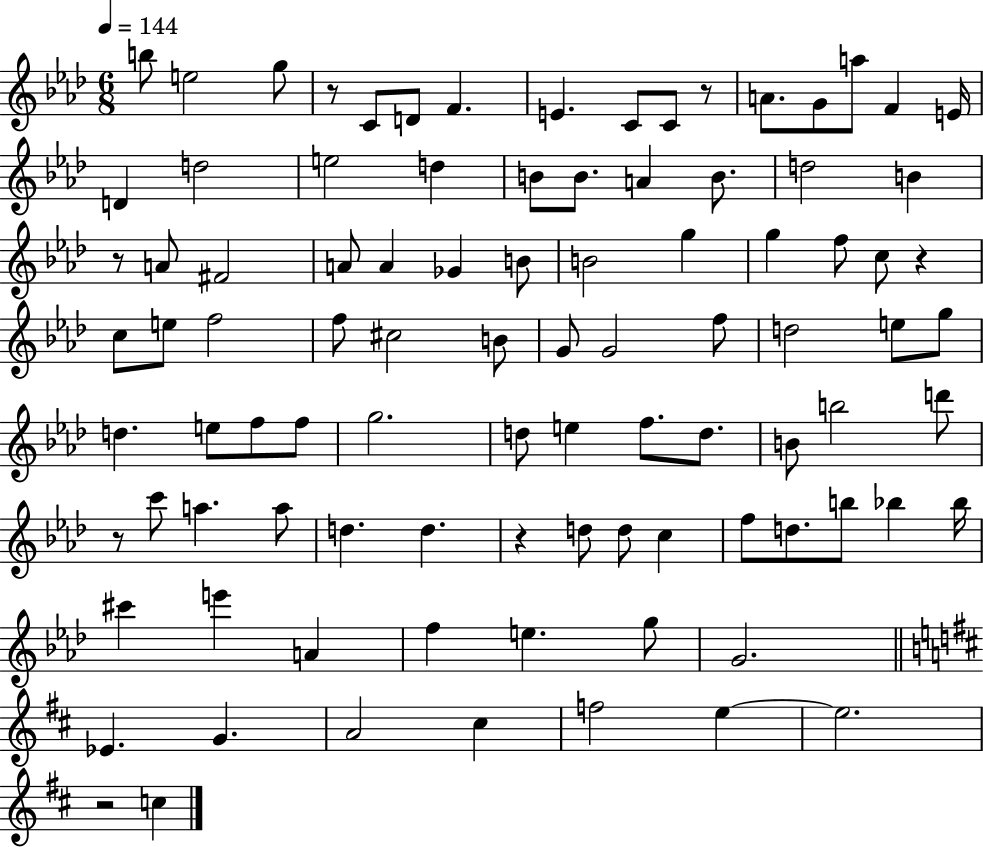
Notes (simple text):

B5/e E5/h G5/e R/e C4/e D4/e F4/q. E4/q. C4/e C4/e R/e A4/e. G4/e A5/e F4/q E4/s D4/q D5/h E5/h D5/q B4/e B4/e. A4/q B4/e. D5/h B4/q R/e A4/e F#4/h A4/e A4/q Gb4/q B4/e B4/h G5/q G5/q F5/e C5/e R/q C5/e E5/e F5/h F5/e C#5/h B4/e G4/e G4/h F5/e D5/h E5/e G5/e D5/q. E5/e F5/e F5/e G5/h. D5/e E5/q F5/e. D5/e. B4/e B5/h D6/e R/e C6/e A5/q. A5/e D5/q. D5/q. R/q D5/e D5/e C5/q F5/e D5/e. B5/e Bb5/q Bb5/s C#6/q E6/q A4/q F5/q E5/q. G5/e G4/h. Eb4/q. G4/q. A4/h C#5/q F5/h E5/q E5/h. R/h C5/q